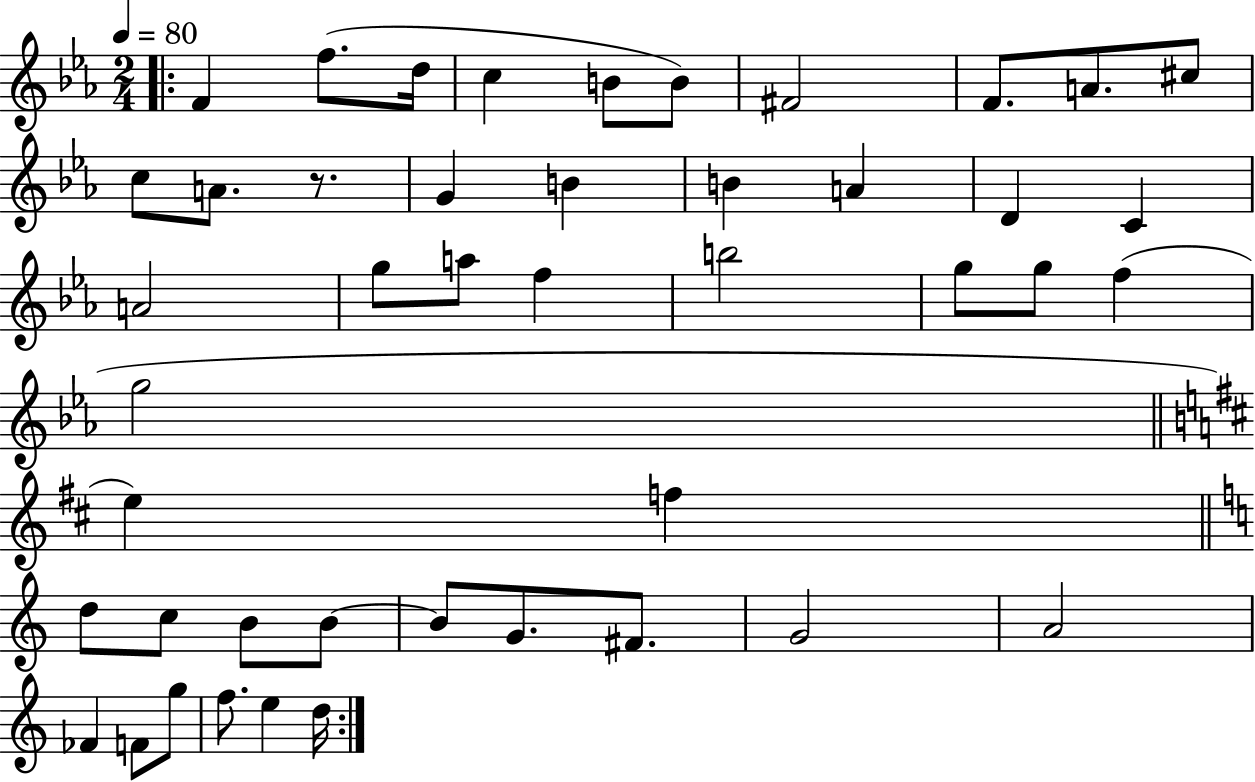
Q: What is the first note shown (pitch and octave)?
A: F4